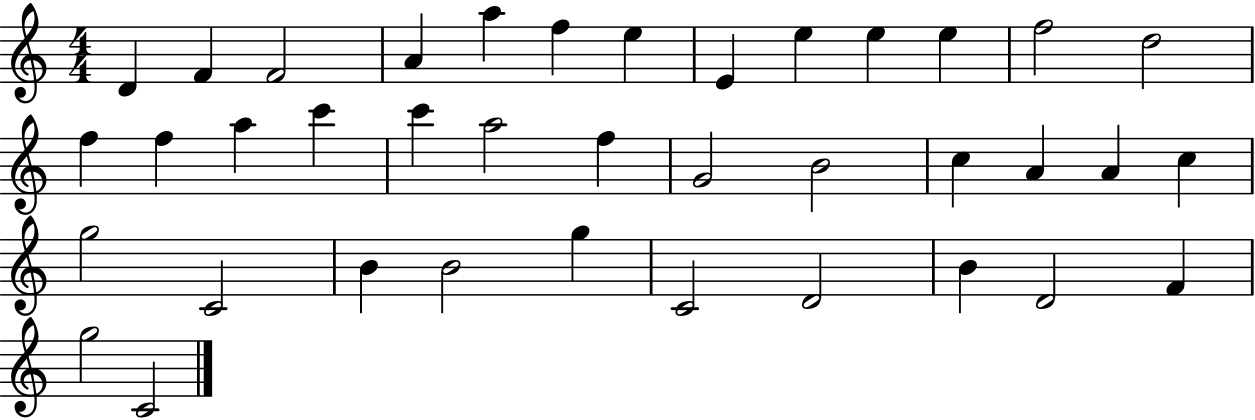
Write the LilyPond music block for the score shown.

{
  \clef treble
  \numericTimeSignature
  \time 4/4
  \key c \major
  d'4 f'4 f'2 | a'4 a''4 f''4 e''4 | e'4 e''4 e''4 e''4 | f''2 d''2 | \break f''4 f''4 a''4 c'''4 | c'''4 a''2 f''4 | g'2 b'2 | c''4 a'4 a'4 c''4 | \break g''2 c'2 | b'4 b'2 g''4 | c'2 d'2 | b'4 d'2 f'4 | \break g''2 c'2 | \bar "|."
}